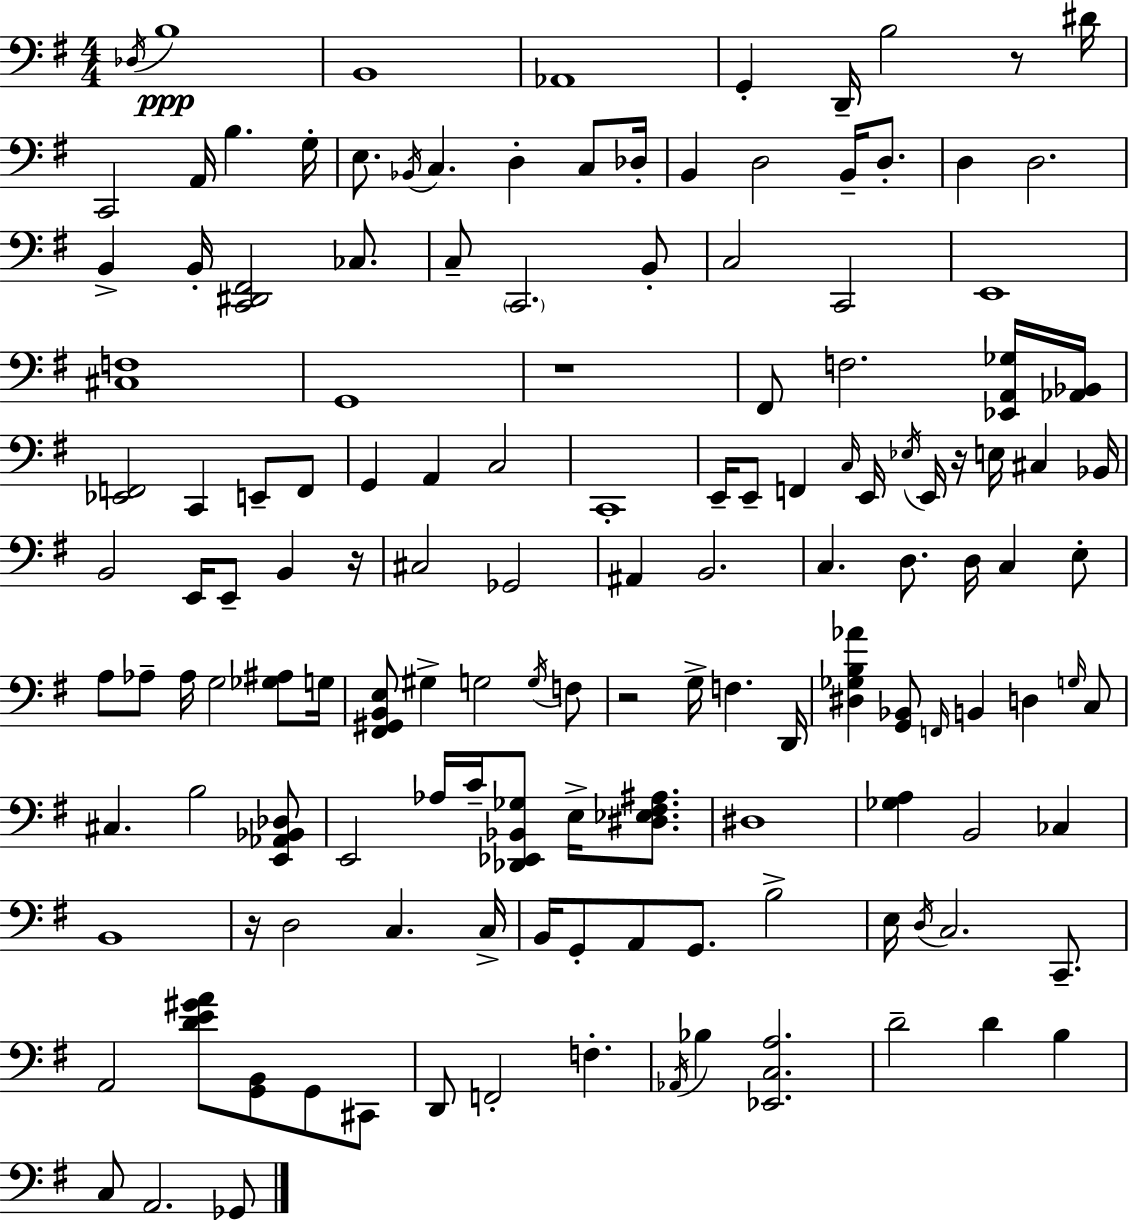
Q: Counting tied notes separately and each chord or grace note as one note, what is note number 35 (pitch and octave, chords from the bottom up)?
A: [C#3,F3]